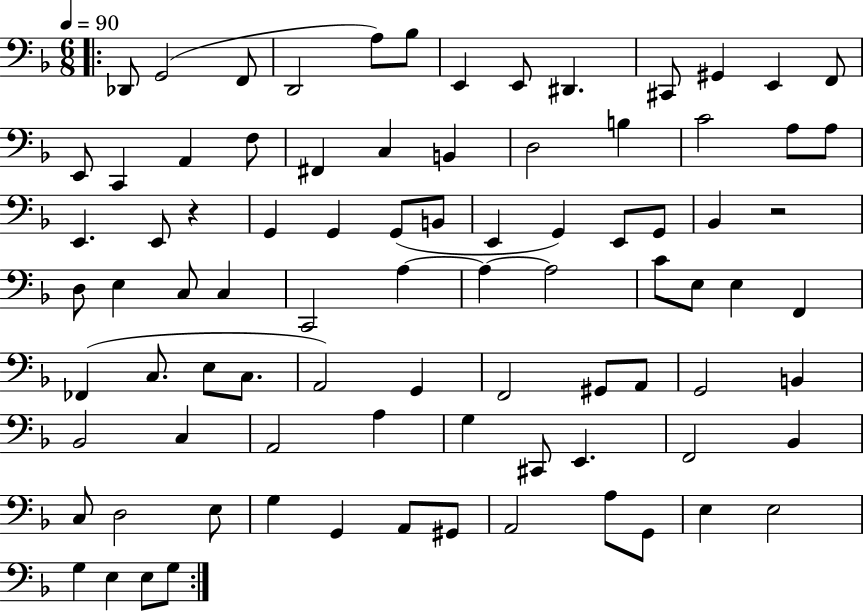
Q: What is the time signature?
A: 6/8